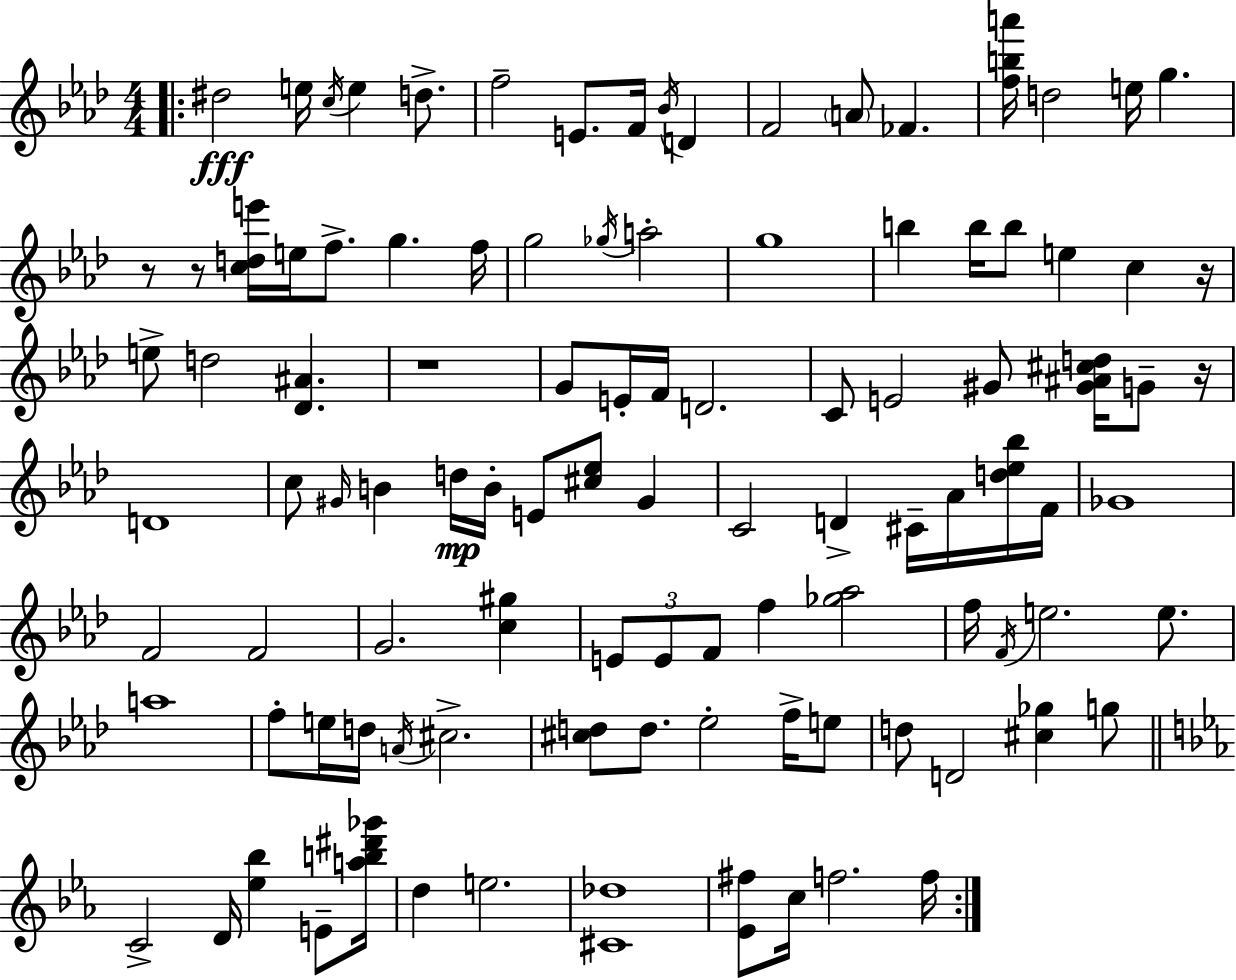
D#5/h E5/s {C5/s} E5/q D5/e. F5/h E4/e. F4/s {Bb4/s} D4/q F4/h A4/e Fb4/q. [F5,B5,A6]/s D5/h E5/s G5/q. R/e R/e [C5,D5,E6]/s E5/s F5/e. G5/q. F5/s G5/h {Gb5/s} A5/h G5/w B5/q B5/s B5/e E5/q C5/q R/s E5/e D5/h [Db4,A#4]/q. R/w G4/e E4/s F4/s D4/h. C4/e E4/h G#4/e [G#4,A#4,C#5,D5]/s G4/e R/s D4/w C5/e {G#4/s} B4/q D5/s B4/s E4/e [C#5,Eb5]/e G#4/q C4/h D4/q C#4/s Ab4/s [D5,Eb5,Bb5]/s F4/s Gb4/w F4/h F4/h G4/h. [C5,G#5]/q 3(E4/e E4/e F4/e) F5/q [Gb5,Ab5]/h F5/s {F4/s} E5/h. E5/e. A5/w F5/e E5/s D5/s {A4/s} C#5/h. [C#5,D5]/e D5/e. Eb5/h F5/s E5/e D5/e D4/h [C#5,Gb5]/q G5/e C4/h D4/s [Eb5,Bb5]/q E4/e [A5,B5,D#6,Gb6]/s D5/q E5/h. [C#4,Db5]/w [Eb4,F#5]/e C5/s F5/h. F5/s